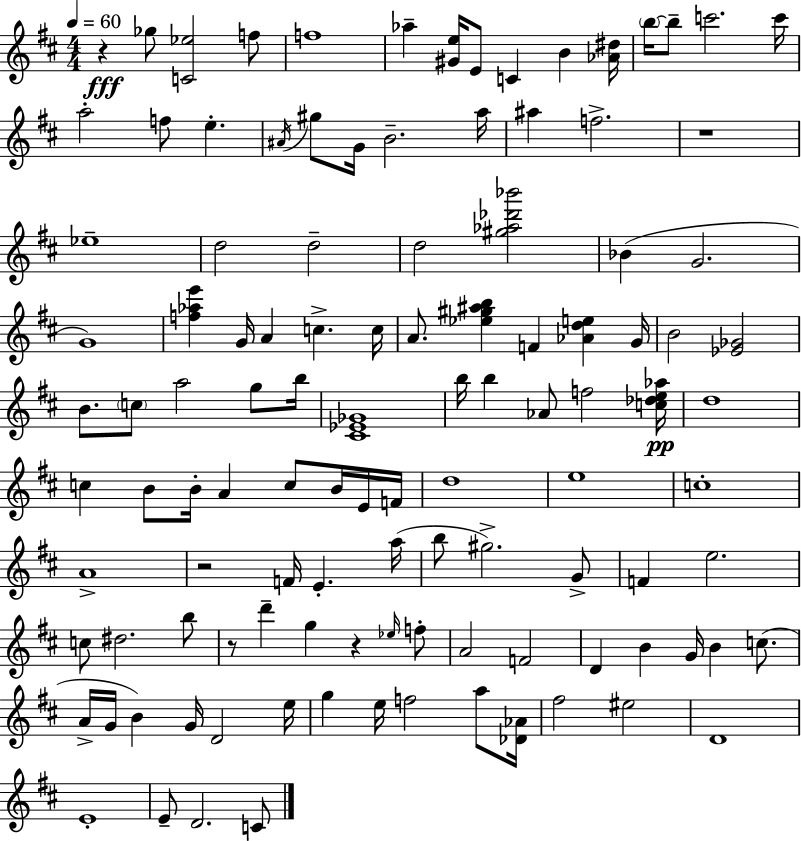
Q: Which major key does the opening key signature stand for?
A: D major